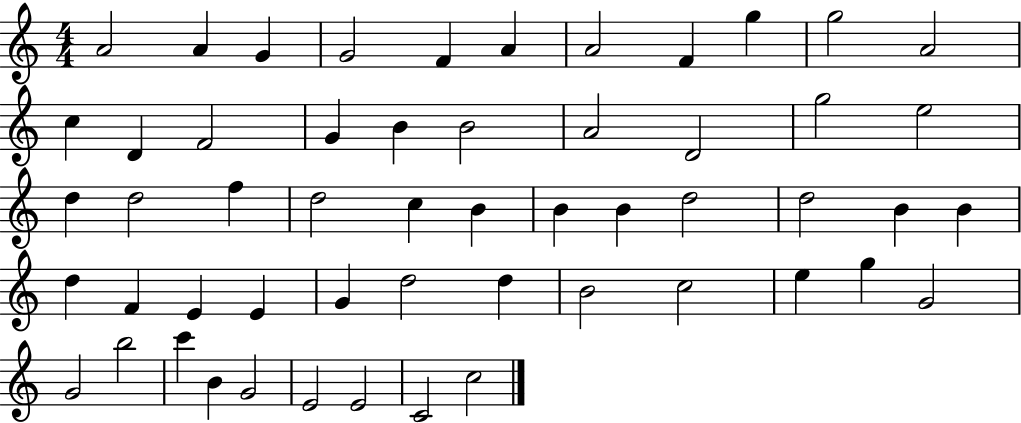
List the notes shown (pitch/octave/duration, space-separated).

A4/h A4/q G4/q G4/h F4/q A4/q A4/h F4/q G5/q G5/h A4/h C5/q D4/q F4/h G4/q B4/q B4/h A4/h D4/h G5/h E5/h D5/q D5/h F5/q D5/h C5/q B4/q B4/q B4/q D5/h D5/h B4/q B4/q D5/q F4/q E4/q E4/q G4/q D5/h D5/q B4/h C5/h E5/q G5/q G4/h G4/h B5/h C6/q B4/q G4/h E4/h E4/h C4/h C5/h